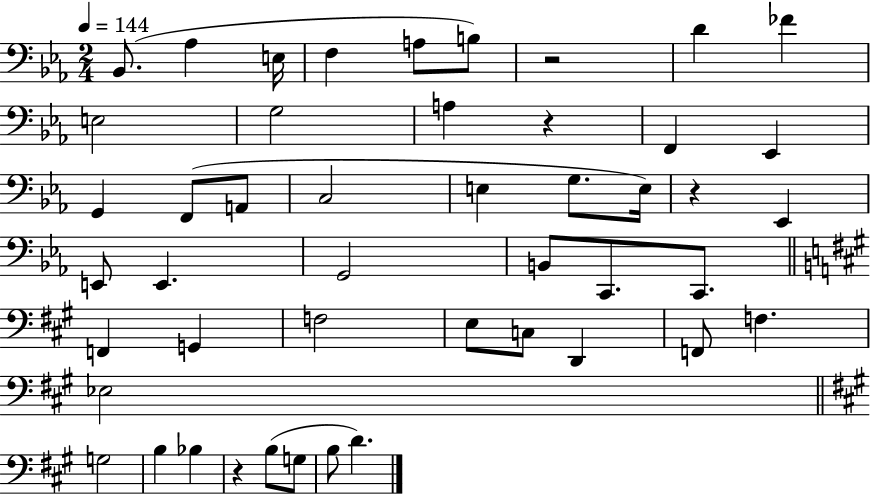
X:1
T:
M:2/4
L:1/8
Q:1/4=144
K:Eb clef=bass
(B,,3/2 A,2 =E,/2 | F,2 =A, =B,) | z4 | D2 _F2 |
=E,4 | G,4 | =A,2 z2 | F,,2 E,,2 |
G,,2 (F,, =A,, | C,4 | =E,2 G,3/2 =E,/2) | z2 E,,2 |
=E,, =E,,3 | G,,4 | =B,, C,,3/2 C,,3/2 ||
K:A clef=bass
=F,,2 =G,,2 | =F,4 | E, =C, D,,2 | =F,, =F,3 |
_E,4 ||
K:A clef=bass
=G,4 | B,2 _B,2 | z2 (B, =G, | B, D3) |]